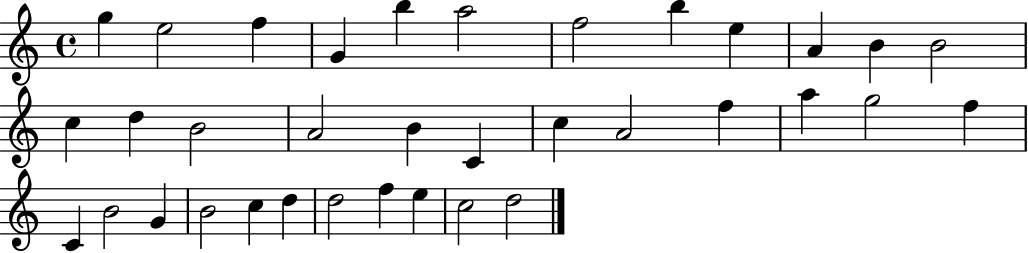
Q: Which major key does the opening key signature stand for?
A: C major